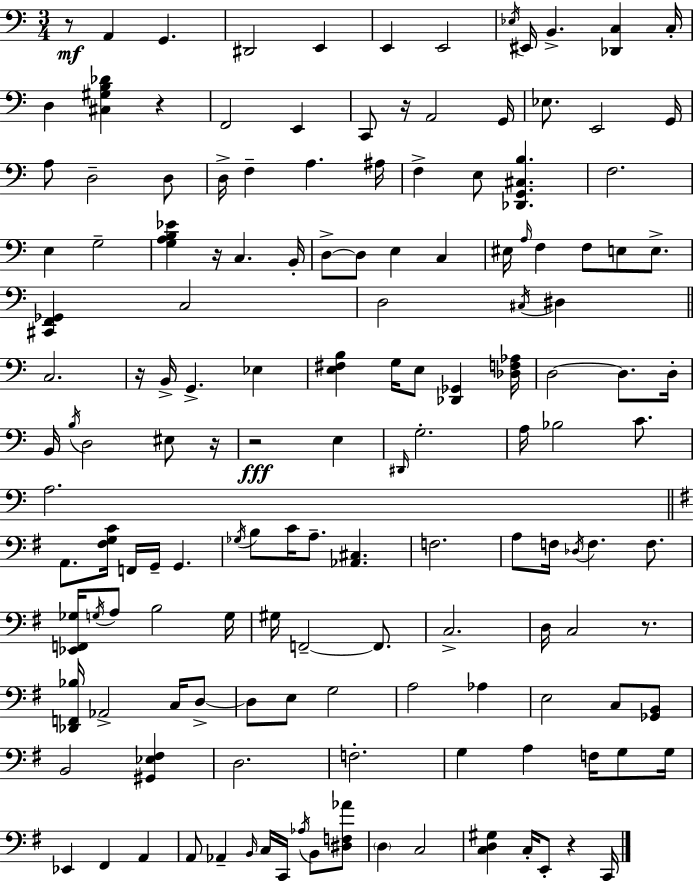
R/e A2/q G2/q. D#2/h E2/q E2/q E2/h {Eb3/s} E#2/s B2/q. [Db2,C3]/q C3/s D3/q [C#3,G#3,B3,Db4]/q R/q F2/h E2/q C2/e R/s A2/h G2/s Eb3/e. E2/h G2/s A3/e D3/h D3/e D3/s F3/q A3/q. A#3/s F3/q E3/e [Db2,G2,C#3,B3]/q. F3/h. E3/q G3/h [G3,A3,B3,Eb4]/q R/s C3/q. B2/s D3/e D3/e E3/q C3/q E#3/s {A3/s} F3/q F3/e E3/e E3/e. [C#2,F2,Gb2]/q C3/h D3/h {C#3/s} D#3/q C3/h. R/s B2/s G2/q. Eb3/q [E3,F#3,B3]/q G3/s E3/e [Db2,Gb2]/q [Db3,F3,Ab3]/s D3/h D3/e. D3/s B2/s {B3/s} D3/h E#3/e R/s R/h E3/q {D#2/s} G3/h. A3/s Bb3/h C4/e. A3/h. A2/e. [F#3,G3,C4]/s F2/s G2/s G2/q. {Gb3/s} B3/e C4/s A3/e. [Ab2,C#3]/q. F3/h. A3/e F3/s {Db3/s} F3/q. F3/e. [Eb2,F2,Gb3]/s {G3/s} A3/e B3/h G3/s G#3/s F2/h F2/e. C3/h. D3/s C3/h R/e. [Db2,F2,Bb3]/s Ab2/h C3/s D3/e D3/e E3/e G3/h A3/h Ab3/q E3/h C3/e [Gb2,B2]/e B2/h [G#2,Eb3,F#3]/q D3/h. F3/h. G3/q A3/q F3/s G3/e G3/s Eb2/q F#2/q A2/q A2/e Ab2/q {B2/s} C3/s C2/s {Ab3/s} B2/e [D#3,F3,Ab4]/e D3/q C3/h [C3,D3,G#3]/q C3/s E2/e R/q C2/s